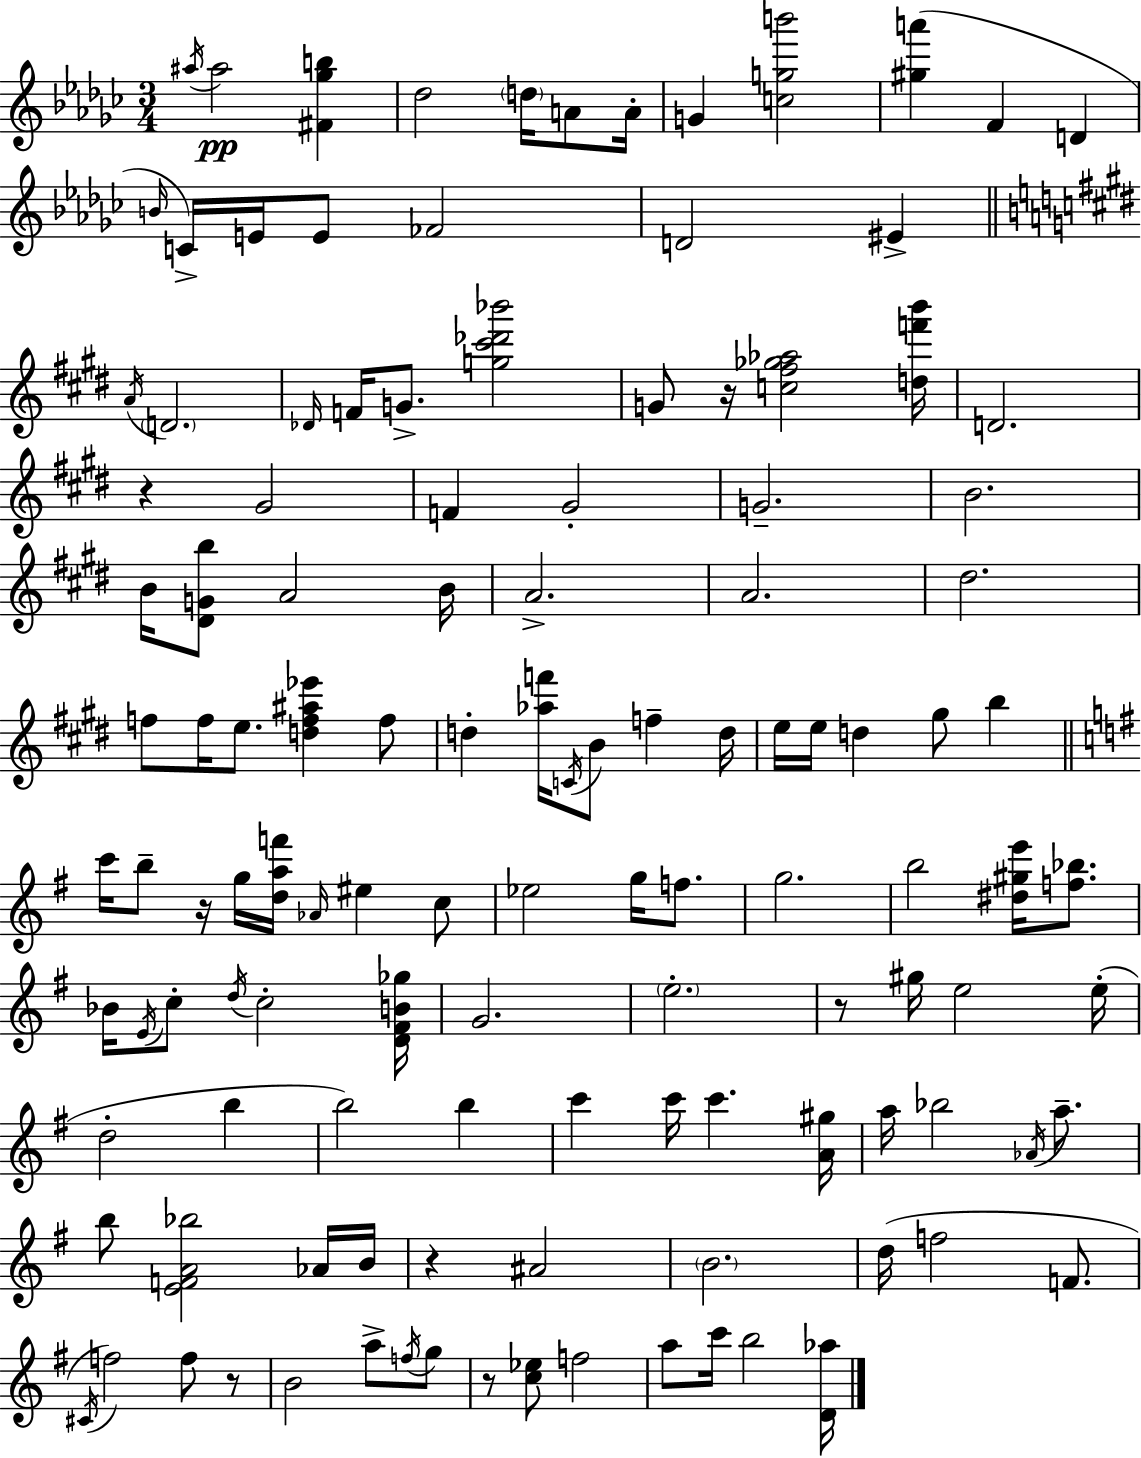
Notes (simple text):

{A#5/s} A#5/h [F#4,Gb5,B5]/q Db5/h D5/s A4/e A4/s G4/q [C5,G5,B6]/h [G#5,A6]/q F4/q D4/q {B4/s} C4/s E4/s E4/e Fb4/h D4/h E#4/q {A4/s} D4/h. {Db4/s} F4/s G4/e. [G5,C#6,Db6,Bb6]/h G4/e R/s [C5,F#5,Gb5,Ab5]/h [D5,F6,B6]/s D4/h. R/q G#4/h F4/q G#4/h G4/h. B4/h. B4/s [D#4,G4,B5]/e A4/h B4/s A4/h. A4/h. D#5/h. F5/e F5/s E5/e. [D5,F5,A#5,Eb6]/q F5/e D5/q [Ab5,F6]/s {C4/s} B4/e F5/q D5/s E5/s E5/s D5/q G#5/e B5/q C6/s B5/e R/s G5/s [D5,A5,F6]/s {Ab4/s} E#5/q C5/e Eb5/h G5/s F5/e. G5/h. B5/h [D#5,G#5,E6]/s [F5,Bb5]/e. Bb4/s {E4/s} C5/e {D5/s} C5/h [D4,F#4,B4,Gb5]/s G4/h. E5/h. R/e G#5/s E5/h E5/s D5/h B5/q B5/h B5/q C6/q C6/s C6/q. [A4,G#5]/s A5/s Bb5/h {Ab4/s} A5/e. B5/e [E4,F4,A4,Bb5]/h Ab4/s B4/s R/q A#4/h B4/h. D5/s F5/h F4/e. {C#4/s} F5/h F5/e R/e B4/h A5/e {F5/s} G5/e R/e [C5,Eb5]/e F5/h A5/e C6/s B5/h [D4,Ab5]/s